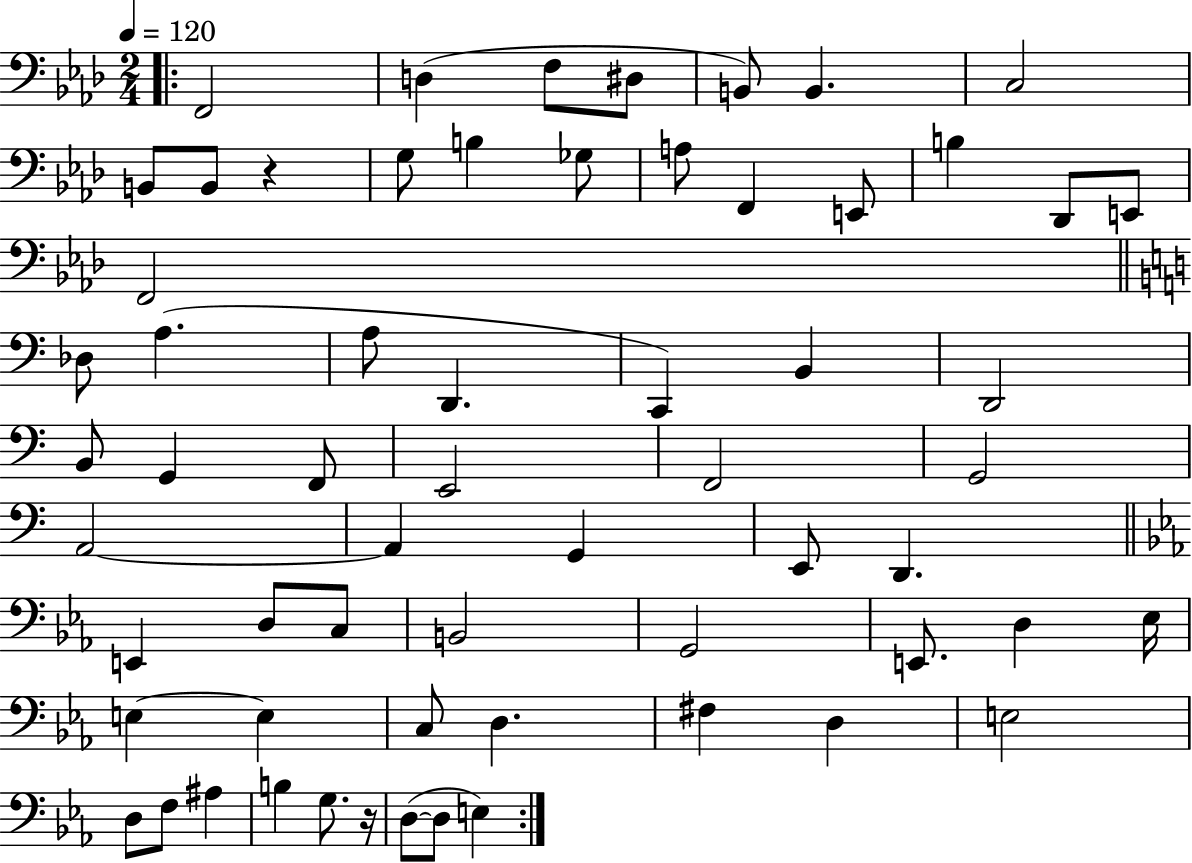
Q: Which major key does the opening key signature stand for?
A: Ab major